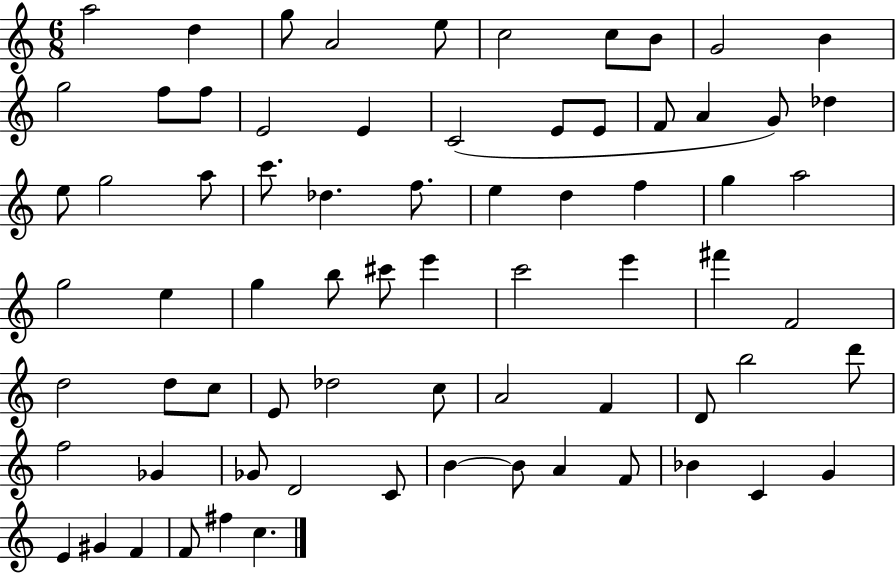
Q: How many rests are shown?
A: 0